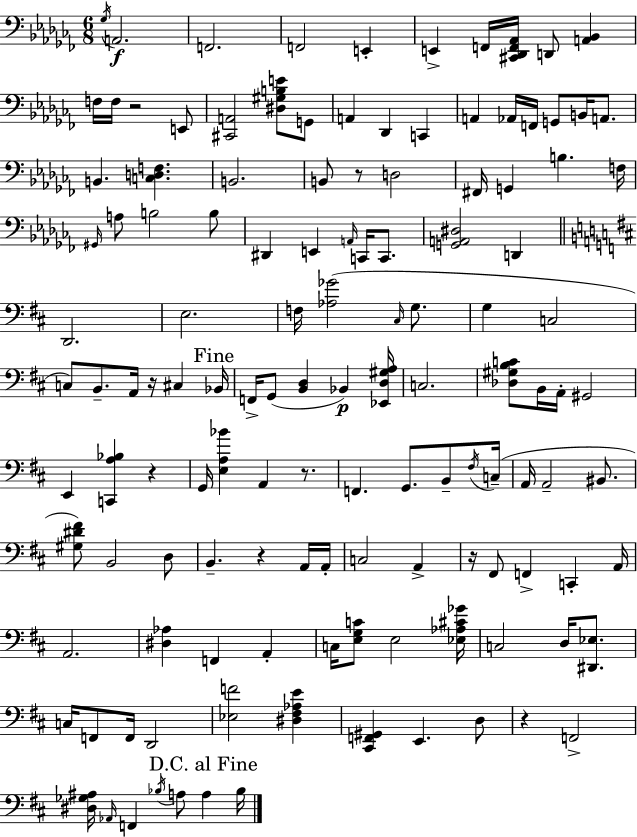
{
  \clef bass
  \numericTimeSignature
  \time 6/8
  \key aes \minor
  \acciaccatura { ges16 }\f a,2. | f,2. | f,2 e,4-. | e,4-> f,16 <cis, des, f, aes,>16 d,8 <a, bes,>4 | \break f16 f16 r2 e,8 | <cis, a,>2 <dis gis b e'>8 g,8 | a,4 des,4 c,4 | a,4 aes,16 f,16 g,8 b,16 a,8. | \break b,4. <c d f>4. | b,2. | b,8 r8 d2 | fis,16 g,4 b4. f16 | \break \grace { gis,16 } a8 b2 b8 | dis,4 e,4 \grace { a,16 } c,16 c,8. | <g, a, dis>2 d,4 | \bar "||" \break \key d \major d,2. | e2. | f16 <aes ges'>2( \grace { cis16 } g8. | g4 c2 | \break c8) b,8.-- a,16 r16 cis4 bes,16 | \once \override Score.RehearsalMark.break-visibility = #begin-of-line-invisible \once \override Score.RehearsalMark.self-alignment-X = #RIGHT \mark "Fine" f,16-> g,8( <b, d>4 bes,4\p) <ees, d gis a>16 | c2. | <des gis b c'>8 b,16 a,16-. gis,2 | \break e,4 <c, a bes>4 r4 | g,16 <e a bes'>4 a,4 r8. | f,4. g,8. b,8-- \acciaccatura { fis16 } c16--( | a,16 a,2-- bis,8. | \break <gis dis' fis'>8) b,2 d8 | b,4.-- r4 a,16 a,16-. | c2 a,4-> | r16 fis,8 f,4-> c,4-. a,16 | \break a,2. | <dis aes>4 f,4 a,4-. | c16 <e g c'>8 e2 <ees aes cis' ges'>16 | c2 d16 <dis, ees>8. | \break c16 f,8 f,16 d,2 | <ees f'>2 <dis fis aes e'>4 | <cis, f, gis,>4 e,4. d8 | r4 f,2-> | \break <dis ges ais>16 \grace { aes,16 } f,4 \acciaccatura { bes16 } a8 a4 bes16 | \once \override Score.RehearsalMark.break-visibility = #begin-of-line-invisible \once \override Score.RehearsalMark.self-alignment-X = #RIGHT \mark "D.C. al Fine" \bar "|."
}